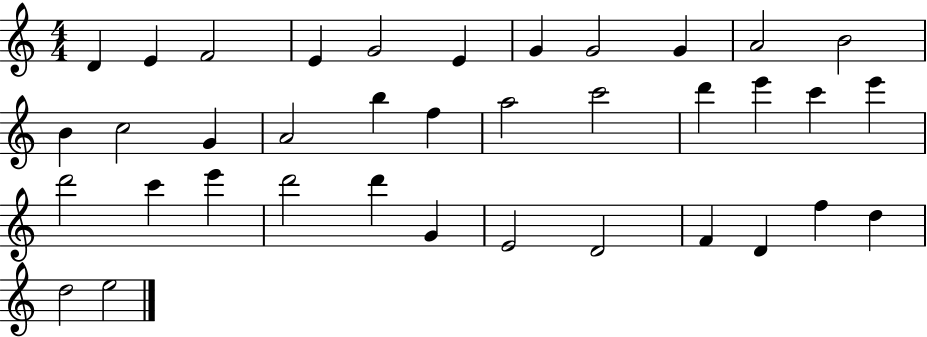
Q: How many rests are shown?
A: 0